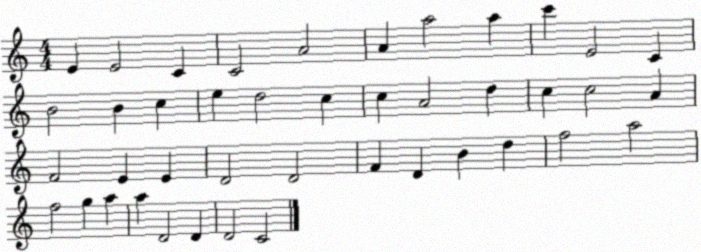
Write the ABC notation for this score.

X:1
T:
M:4/4
L:1/8
K:C
E2 E4 C2 | C4 A4 | A2 a4 a2 | c'2 E4 C2 |
B4 B2 c2 | e2 d4 c2 | c2 A4 d2 | c2 c4 A2 |
F4 E2 E2 | D4 D4 | F2 D2 B2 d2 | f4 a4 |
f4 g2 a2 | a2 D4 D2 | D4 C4 |]